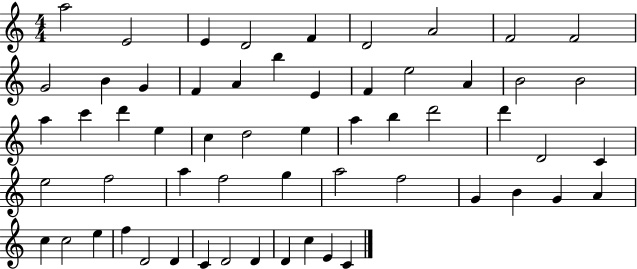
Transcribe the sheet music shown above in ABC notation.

X:1
T:
M:4/4
L:1/8
K:C
a4 E4 | E2 D4 F2 | D4 A4 | F4 F4 |
G4 B2 G2 | F2 A2 b2 E2 | F2 e4 A2 | B4 B4 |
a2 c'2 d'2 e2 | c2 d4 e2 | a2 b2 d'4 | d'2 D4 C2 |
e4 f4 | a2 f4 g2 | a4 f4 | G2 B2 G2 A2 |
c2 c4 e2 | f2 D4 D2 | C2 D4 D2 | D2 c2 E2 C2 |]